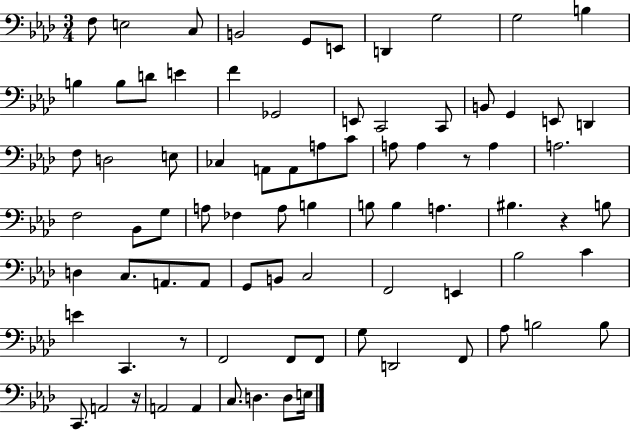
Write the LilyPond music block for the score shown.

{
  \clef bass
  \numericTimeSignature
  \time 3/4
  \key aes \major
  f8 e2 c8 | b,2 g,8 e,8 | d,4 g2 | g2 b4 | \break b4 b8 d'8 e'4 | f'4 ges,2 | e,8 c,2 c,8 | b,8 g,4 e,8 d,4 | \break f8 d2 e8 | ces4 a,8 a,8 a8 c'8 | a8 a4 r8 a4 | a2. | \break f2 bes,8 g8 | a8 fes4 a8 b4 | b8 b4 a4. | bis4. r4 b8 | \break d4 c8. a,8. a,8 | g,8 b,8 c2 | f,2 e,4 | bes2 c'4 | \break e'4 c,4. r8 | f,2 f,8 f,8 | g8 d,2 f,8 | aes8 b2 b8 | \break c,8. a,2 r16 | a,2 a,4 | c8. d4. d8 e16 | \bar "|."
}